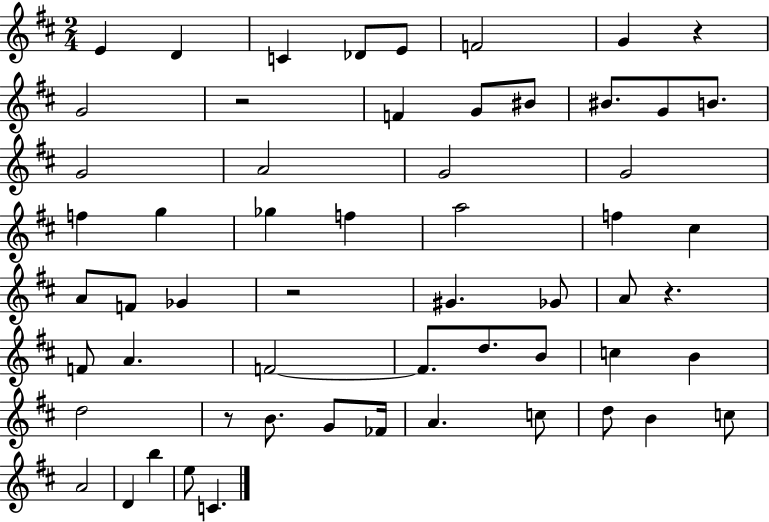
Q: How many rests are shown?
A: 5